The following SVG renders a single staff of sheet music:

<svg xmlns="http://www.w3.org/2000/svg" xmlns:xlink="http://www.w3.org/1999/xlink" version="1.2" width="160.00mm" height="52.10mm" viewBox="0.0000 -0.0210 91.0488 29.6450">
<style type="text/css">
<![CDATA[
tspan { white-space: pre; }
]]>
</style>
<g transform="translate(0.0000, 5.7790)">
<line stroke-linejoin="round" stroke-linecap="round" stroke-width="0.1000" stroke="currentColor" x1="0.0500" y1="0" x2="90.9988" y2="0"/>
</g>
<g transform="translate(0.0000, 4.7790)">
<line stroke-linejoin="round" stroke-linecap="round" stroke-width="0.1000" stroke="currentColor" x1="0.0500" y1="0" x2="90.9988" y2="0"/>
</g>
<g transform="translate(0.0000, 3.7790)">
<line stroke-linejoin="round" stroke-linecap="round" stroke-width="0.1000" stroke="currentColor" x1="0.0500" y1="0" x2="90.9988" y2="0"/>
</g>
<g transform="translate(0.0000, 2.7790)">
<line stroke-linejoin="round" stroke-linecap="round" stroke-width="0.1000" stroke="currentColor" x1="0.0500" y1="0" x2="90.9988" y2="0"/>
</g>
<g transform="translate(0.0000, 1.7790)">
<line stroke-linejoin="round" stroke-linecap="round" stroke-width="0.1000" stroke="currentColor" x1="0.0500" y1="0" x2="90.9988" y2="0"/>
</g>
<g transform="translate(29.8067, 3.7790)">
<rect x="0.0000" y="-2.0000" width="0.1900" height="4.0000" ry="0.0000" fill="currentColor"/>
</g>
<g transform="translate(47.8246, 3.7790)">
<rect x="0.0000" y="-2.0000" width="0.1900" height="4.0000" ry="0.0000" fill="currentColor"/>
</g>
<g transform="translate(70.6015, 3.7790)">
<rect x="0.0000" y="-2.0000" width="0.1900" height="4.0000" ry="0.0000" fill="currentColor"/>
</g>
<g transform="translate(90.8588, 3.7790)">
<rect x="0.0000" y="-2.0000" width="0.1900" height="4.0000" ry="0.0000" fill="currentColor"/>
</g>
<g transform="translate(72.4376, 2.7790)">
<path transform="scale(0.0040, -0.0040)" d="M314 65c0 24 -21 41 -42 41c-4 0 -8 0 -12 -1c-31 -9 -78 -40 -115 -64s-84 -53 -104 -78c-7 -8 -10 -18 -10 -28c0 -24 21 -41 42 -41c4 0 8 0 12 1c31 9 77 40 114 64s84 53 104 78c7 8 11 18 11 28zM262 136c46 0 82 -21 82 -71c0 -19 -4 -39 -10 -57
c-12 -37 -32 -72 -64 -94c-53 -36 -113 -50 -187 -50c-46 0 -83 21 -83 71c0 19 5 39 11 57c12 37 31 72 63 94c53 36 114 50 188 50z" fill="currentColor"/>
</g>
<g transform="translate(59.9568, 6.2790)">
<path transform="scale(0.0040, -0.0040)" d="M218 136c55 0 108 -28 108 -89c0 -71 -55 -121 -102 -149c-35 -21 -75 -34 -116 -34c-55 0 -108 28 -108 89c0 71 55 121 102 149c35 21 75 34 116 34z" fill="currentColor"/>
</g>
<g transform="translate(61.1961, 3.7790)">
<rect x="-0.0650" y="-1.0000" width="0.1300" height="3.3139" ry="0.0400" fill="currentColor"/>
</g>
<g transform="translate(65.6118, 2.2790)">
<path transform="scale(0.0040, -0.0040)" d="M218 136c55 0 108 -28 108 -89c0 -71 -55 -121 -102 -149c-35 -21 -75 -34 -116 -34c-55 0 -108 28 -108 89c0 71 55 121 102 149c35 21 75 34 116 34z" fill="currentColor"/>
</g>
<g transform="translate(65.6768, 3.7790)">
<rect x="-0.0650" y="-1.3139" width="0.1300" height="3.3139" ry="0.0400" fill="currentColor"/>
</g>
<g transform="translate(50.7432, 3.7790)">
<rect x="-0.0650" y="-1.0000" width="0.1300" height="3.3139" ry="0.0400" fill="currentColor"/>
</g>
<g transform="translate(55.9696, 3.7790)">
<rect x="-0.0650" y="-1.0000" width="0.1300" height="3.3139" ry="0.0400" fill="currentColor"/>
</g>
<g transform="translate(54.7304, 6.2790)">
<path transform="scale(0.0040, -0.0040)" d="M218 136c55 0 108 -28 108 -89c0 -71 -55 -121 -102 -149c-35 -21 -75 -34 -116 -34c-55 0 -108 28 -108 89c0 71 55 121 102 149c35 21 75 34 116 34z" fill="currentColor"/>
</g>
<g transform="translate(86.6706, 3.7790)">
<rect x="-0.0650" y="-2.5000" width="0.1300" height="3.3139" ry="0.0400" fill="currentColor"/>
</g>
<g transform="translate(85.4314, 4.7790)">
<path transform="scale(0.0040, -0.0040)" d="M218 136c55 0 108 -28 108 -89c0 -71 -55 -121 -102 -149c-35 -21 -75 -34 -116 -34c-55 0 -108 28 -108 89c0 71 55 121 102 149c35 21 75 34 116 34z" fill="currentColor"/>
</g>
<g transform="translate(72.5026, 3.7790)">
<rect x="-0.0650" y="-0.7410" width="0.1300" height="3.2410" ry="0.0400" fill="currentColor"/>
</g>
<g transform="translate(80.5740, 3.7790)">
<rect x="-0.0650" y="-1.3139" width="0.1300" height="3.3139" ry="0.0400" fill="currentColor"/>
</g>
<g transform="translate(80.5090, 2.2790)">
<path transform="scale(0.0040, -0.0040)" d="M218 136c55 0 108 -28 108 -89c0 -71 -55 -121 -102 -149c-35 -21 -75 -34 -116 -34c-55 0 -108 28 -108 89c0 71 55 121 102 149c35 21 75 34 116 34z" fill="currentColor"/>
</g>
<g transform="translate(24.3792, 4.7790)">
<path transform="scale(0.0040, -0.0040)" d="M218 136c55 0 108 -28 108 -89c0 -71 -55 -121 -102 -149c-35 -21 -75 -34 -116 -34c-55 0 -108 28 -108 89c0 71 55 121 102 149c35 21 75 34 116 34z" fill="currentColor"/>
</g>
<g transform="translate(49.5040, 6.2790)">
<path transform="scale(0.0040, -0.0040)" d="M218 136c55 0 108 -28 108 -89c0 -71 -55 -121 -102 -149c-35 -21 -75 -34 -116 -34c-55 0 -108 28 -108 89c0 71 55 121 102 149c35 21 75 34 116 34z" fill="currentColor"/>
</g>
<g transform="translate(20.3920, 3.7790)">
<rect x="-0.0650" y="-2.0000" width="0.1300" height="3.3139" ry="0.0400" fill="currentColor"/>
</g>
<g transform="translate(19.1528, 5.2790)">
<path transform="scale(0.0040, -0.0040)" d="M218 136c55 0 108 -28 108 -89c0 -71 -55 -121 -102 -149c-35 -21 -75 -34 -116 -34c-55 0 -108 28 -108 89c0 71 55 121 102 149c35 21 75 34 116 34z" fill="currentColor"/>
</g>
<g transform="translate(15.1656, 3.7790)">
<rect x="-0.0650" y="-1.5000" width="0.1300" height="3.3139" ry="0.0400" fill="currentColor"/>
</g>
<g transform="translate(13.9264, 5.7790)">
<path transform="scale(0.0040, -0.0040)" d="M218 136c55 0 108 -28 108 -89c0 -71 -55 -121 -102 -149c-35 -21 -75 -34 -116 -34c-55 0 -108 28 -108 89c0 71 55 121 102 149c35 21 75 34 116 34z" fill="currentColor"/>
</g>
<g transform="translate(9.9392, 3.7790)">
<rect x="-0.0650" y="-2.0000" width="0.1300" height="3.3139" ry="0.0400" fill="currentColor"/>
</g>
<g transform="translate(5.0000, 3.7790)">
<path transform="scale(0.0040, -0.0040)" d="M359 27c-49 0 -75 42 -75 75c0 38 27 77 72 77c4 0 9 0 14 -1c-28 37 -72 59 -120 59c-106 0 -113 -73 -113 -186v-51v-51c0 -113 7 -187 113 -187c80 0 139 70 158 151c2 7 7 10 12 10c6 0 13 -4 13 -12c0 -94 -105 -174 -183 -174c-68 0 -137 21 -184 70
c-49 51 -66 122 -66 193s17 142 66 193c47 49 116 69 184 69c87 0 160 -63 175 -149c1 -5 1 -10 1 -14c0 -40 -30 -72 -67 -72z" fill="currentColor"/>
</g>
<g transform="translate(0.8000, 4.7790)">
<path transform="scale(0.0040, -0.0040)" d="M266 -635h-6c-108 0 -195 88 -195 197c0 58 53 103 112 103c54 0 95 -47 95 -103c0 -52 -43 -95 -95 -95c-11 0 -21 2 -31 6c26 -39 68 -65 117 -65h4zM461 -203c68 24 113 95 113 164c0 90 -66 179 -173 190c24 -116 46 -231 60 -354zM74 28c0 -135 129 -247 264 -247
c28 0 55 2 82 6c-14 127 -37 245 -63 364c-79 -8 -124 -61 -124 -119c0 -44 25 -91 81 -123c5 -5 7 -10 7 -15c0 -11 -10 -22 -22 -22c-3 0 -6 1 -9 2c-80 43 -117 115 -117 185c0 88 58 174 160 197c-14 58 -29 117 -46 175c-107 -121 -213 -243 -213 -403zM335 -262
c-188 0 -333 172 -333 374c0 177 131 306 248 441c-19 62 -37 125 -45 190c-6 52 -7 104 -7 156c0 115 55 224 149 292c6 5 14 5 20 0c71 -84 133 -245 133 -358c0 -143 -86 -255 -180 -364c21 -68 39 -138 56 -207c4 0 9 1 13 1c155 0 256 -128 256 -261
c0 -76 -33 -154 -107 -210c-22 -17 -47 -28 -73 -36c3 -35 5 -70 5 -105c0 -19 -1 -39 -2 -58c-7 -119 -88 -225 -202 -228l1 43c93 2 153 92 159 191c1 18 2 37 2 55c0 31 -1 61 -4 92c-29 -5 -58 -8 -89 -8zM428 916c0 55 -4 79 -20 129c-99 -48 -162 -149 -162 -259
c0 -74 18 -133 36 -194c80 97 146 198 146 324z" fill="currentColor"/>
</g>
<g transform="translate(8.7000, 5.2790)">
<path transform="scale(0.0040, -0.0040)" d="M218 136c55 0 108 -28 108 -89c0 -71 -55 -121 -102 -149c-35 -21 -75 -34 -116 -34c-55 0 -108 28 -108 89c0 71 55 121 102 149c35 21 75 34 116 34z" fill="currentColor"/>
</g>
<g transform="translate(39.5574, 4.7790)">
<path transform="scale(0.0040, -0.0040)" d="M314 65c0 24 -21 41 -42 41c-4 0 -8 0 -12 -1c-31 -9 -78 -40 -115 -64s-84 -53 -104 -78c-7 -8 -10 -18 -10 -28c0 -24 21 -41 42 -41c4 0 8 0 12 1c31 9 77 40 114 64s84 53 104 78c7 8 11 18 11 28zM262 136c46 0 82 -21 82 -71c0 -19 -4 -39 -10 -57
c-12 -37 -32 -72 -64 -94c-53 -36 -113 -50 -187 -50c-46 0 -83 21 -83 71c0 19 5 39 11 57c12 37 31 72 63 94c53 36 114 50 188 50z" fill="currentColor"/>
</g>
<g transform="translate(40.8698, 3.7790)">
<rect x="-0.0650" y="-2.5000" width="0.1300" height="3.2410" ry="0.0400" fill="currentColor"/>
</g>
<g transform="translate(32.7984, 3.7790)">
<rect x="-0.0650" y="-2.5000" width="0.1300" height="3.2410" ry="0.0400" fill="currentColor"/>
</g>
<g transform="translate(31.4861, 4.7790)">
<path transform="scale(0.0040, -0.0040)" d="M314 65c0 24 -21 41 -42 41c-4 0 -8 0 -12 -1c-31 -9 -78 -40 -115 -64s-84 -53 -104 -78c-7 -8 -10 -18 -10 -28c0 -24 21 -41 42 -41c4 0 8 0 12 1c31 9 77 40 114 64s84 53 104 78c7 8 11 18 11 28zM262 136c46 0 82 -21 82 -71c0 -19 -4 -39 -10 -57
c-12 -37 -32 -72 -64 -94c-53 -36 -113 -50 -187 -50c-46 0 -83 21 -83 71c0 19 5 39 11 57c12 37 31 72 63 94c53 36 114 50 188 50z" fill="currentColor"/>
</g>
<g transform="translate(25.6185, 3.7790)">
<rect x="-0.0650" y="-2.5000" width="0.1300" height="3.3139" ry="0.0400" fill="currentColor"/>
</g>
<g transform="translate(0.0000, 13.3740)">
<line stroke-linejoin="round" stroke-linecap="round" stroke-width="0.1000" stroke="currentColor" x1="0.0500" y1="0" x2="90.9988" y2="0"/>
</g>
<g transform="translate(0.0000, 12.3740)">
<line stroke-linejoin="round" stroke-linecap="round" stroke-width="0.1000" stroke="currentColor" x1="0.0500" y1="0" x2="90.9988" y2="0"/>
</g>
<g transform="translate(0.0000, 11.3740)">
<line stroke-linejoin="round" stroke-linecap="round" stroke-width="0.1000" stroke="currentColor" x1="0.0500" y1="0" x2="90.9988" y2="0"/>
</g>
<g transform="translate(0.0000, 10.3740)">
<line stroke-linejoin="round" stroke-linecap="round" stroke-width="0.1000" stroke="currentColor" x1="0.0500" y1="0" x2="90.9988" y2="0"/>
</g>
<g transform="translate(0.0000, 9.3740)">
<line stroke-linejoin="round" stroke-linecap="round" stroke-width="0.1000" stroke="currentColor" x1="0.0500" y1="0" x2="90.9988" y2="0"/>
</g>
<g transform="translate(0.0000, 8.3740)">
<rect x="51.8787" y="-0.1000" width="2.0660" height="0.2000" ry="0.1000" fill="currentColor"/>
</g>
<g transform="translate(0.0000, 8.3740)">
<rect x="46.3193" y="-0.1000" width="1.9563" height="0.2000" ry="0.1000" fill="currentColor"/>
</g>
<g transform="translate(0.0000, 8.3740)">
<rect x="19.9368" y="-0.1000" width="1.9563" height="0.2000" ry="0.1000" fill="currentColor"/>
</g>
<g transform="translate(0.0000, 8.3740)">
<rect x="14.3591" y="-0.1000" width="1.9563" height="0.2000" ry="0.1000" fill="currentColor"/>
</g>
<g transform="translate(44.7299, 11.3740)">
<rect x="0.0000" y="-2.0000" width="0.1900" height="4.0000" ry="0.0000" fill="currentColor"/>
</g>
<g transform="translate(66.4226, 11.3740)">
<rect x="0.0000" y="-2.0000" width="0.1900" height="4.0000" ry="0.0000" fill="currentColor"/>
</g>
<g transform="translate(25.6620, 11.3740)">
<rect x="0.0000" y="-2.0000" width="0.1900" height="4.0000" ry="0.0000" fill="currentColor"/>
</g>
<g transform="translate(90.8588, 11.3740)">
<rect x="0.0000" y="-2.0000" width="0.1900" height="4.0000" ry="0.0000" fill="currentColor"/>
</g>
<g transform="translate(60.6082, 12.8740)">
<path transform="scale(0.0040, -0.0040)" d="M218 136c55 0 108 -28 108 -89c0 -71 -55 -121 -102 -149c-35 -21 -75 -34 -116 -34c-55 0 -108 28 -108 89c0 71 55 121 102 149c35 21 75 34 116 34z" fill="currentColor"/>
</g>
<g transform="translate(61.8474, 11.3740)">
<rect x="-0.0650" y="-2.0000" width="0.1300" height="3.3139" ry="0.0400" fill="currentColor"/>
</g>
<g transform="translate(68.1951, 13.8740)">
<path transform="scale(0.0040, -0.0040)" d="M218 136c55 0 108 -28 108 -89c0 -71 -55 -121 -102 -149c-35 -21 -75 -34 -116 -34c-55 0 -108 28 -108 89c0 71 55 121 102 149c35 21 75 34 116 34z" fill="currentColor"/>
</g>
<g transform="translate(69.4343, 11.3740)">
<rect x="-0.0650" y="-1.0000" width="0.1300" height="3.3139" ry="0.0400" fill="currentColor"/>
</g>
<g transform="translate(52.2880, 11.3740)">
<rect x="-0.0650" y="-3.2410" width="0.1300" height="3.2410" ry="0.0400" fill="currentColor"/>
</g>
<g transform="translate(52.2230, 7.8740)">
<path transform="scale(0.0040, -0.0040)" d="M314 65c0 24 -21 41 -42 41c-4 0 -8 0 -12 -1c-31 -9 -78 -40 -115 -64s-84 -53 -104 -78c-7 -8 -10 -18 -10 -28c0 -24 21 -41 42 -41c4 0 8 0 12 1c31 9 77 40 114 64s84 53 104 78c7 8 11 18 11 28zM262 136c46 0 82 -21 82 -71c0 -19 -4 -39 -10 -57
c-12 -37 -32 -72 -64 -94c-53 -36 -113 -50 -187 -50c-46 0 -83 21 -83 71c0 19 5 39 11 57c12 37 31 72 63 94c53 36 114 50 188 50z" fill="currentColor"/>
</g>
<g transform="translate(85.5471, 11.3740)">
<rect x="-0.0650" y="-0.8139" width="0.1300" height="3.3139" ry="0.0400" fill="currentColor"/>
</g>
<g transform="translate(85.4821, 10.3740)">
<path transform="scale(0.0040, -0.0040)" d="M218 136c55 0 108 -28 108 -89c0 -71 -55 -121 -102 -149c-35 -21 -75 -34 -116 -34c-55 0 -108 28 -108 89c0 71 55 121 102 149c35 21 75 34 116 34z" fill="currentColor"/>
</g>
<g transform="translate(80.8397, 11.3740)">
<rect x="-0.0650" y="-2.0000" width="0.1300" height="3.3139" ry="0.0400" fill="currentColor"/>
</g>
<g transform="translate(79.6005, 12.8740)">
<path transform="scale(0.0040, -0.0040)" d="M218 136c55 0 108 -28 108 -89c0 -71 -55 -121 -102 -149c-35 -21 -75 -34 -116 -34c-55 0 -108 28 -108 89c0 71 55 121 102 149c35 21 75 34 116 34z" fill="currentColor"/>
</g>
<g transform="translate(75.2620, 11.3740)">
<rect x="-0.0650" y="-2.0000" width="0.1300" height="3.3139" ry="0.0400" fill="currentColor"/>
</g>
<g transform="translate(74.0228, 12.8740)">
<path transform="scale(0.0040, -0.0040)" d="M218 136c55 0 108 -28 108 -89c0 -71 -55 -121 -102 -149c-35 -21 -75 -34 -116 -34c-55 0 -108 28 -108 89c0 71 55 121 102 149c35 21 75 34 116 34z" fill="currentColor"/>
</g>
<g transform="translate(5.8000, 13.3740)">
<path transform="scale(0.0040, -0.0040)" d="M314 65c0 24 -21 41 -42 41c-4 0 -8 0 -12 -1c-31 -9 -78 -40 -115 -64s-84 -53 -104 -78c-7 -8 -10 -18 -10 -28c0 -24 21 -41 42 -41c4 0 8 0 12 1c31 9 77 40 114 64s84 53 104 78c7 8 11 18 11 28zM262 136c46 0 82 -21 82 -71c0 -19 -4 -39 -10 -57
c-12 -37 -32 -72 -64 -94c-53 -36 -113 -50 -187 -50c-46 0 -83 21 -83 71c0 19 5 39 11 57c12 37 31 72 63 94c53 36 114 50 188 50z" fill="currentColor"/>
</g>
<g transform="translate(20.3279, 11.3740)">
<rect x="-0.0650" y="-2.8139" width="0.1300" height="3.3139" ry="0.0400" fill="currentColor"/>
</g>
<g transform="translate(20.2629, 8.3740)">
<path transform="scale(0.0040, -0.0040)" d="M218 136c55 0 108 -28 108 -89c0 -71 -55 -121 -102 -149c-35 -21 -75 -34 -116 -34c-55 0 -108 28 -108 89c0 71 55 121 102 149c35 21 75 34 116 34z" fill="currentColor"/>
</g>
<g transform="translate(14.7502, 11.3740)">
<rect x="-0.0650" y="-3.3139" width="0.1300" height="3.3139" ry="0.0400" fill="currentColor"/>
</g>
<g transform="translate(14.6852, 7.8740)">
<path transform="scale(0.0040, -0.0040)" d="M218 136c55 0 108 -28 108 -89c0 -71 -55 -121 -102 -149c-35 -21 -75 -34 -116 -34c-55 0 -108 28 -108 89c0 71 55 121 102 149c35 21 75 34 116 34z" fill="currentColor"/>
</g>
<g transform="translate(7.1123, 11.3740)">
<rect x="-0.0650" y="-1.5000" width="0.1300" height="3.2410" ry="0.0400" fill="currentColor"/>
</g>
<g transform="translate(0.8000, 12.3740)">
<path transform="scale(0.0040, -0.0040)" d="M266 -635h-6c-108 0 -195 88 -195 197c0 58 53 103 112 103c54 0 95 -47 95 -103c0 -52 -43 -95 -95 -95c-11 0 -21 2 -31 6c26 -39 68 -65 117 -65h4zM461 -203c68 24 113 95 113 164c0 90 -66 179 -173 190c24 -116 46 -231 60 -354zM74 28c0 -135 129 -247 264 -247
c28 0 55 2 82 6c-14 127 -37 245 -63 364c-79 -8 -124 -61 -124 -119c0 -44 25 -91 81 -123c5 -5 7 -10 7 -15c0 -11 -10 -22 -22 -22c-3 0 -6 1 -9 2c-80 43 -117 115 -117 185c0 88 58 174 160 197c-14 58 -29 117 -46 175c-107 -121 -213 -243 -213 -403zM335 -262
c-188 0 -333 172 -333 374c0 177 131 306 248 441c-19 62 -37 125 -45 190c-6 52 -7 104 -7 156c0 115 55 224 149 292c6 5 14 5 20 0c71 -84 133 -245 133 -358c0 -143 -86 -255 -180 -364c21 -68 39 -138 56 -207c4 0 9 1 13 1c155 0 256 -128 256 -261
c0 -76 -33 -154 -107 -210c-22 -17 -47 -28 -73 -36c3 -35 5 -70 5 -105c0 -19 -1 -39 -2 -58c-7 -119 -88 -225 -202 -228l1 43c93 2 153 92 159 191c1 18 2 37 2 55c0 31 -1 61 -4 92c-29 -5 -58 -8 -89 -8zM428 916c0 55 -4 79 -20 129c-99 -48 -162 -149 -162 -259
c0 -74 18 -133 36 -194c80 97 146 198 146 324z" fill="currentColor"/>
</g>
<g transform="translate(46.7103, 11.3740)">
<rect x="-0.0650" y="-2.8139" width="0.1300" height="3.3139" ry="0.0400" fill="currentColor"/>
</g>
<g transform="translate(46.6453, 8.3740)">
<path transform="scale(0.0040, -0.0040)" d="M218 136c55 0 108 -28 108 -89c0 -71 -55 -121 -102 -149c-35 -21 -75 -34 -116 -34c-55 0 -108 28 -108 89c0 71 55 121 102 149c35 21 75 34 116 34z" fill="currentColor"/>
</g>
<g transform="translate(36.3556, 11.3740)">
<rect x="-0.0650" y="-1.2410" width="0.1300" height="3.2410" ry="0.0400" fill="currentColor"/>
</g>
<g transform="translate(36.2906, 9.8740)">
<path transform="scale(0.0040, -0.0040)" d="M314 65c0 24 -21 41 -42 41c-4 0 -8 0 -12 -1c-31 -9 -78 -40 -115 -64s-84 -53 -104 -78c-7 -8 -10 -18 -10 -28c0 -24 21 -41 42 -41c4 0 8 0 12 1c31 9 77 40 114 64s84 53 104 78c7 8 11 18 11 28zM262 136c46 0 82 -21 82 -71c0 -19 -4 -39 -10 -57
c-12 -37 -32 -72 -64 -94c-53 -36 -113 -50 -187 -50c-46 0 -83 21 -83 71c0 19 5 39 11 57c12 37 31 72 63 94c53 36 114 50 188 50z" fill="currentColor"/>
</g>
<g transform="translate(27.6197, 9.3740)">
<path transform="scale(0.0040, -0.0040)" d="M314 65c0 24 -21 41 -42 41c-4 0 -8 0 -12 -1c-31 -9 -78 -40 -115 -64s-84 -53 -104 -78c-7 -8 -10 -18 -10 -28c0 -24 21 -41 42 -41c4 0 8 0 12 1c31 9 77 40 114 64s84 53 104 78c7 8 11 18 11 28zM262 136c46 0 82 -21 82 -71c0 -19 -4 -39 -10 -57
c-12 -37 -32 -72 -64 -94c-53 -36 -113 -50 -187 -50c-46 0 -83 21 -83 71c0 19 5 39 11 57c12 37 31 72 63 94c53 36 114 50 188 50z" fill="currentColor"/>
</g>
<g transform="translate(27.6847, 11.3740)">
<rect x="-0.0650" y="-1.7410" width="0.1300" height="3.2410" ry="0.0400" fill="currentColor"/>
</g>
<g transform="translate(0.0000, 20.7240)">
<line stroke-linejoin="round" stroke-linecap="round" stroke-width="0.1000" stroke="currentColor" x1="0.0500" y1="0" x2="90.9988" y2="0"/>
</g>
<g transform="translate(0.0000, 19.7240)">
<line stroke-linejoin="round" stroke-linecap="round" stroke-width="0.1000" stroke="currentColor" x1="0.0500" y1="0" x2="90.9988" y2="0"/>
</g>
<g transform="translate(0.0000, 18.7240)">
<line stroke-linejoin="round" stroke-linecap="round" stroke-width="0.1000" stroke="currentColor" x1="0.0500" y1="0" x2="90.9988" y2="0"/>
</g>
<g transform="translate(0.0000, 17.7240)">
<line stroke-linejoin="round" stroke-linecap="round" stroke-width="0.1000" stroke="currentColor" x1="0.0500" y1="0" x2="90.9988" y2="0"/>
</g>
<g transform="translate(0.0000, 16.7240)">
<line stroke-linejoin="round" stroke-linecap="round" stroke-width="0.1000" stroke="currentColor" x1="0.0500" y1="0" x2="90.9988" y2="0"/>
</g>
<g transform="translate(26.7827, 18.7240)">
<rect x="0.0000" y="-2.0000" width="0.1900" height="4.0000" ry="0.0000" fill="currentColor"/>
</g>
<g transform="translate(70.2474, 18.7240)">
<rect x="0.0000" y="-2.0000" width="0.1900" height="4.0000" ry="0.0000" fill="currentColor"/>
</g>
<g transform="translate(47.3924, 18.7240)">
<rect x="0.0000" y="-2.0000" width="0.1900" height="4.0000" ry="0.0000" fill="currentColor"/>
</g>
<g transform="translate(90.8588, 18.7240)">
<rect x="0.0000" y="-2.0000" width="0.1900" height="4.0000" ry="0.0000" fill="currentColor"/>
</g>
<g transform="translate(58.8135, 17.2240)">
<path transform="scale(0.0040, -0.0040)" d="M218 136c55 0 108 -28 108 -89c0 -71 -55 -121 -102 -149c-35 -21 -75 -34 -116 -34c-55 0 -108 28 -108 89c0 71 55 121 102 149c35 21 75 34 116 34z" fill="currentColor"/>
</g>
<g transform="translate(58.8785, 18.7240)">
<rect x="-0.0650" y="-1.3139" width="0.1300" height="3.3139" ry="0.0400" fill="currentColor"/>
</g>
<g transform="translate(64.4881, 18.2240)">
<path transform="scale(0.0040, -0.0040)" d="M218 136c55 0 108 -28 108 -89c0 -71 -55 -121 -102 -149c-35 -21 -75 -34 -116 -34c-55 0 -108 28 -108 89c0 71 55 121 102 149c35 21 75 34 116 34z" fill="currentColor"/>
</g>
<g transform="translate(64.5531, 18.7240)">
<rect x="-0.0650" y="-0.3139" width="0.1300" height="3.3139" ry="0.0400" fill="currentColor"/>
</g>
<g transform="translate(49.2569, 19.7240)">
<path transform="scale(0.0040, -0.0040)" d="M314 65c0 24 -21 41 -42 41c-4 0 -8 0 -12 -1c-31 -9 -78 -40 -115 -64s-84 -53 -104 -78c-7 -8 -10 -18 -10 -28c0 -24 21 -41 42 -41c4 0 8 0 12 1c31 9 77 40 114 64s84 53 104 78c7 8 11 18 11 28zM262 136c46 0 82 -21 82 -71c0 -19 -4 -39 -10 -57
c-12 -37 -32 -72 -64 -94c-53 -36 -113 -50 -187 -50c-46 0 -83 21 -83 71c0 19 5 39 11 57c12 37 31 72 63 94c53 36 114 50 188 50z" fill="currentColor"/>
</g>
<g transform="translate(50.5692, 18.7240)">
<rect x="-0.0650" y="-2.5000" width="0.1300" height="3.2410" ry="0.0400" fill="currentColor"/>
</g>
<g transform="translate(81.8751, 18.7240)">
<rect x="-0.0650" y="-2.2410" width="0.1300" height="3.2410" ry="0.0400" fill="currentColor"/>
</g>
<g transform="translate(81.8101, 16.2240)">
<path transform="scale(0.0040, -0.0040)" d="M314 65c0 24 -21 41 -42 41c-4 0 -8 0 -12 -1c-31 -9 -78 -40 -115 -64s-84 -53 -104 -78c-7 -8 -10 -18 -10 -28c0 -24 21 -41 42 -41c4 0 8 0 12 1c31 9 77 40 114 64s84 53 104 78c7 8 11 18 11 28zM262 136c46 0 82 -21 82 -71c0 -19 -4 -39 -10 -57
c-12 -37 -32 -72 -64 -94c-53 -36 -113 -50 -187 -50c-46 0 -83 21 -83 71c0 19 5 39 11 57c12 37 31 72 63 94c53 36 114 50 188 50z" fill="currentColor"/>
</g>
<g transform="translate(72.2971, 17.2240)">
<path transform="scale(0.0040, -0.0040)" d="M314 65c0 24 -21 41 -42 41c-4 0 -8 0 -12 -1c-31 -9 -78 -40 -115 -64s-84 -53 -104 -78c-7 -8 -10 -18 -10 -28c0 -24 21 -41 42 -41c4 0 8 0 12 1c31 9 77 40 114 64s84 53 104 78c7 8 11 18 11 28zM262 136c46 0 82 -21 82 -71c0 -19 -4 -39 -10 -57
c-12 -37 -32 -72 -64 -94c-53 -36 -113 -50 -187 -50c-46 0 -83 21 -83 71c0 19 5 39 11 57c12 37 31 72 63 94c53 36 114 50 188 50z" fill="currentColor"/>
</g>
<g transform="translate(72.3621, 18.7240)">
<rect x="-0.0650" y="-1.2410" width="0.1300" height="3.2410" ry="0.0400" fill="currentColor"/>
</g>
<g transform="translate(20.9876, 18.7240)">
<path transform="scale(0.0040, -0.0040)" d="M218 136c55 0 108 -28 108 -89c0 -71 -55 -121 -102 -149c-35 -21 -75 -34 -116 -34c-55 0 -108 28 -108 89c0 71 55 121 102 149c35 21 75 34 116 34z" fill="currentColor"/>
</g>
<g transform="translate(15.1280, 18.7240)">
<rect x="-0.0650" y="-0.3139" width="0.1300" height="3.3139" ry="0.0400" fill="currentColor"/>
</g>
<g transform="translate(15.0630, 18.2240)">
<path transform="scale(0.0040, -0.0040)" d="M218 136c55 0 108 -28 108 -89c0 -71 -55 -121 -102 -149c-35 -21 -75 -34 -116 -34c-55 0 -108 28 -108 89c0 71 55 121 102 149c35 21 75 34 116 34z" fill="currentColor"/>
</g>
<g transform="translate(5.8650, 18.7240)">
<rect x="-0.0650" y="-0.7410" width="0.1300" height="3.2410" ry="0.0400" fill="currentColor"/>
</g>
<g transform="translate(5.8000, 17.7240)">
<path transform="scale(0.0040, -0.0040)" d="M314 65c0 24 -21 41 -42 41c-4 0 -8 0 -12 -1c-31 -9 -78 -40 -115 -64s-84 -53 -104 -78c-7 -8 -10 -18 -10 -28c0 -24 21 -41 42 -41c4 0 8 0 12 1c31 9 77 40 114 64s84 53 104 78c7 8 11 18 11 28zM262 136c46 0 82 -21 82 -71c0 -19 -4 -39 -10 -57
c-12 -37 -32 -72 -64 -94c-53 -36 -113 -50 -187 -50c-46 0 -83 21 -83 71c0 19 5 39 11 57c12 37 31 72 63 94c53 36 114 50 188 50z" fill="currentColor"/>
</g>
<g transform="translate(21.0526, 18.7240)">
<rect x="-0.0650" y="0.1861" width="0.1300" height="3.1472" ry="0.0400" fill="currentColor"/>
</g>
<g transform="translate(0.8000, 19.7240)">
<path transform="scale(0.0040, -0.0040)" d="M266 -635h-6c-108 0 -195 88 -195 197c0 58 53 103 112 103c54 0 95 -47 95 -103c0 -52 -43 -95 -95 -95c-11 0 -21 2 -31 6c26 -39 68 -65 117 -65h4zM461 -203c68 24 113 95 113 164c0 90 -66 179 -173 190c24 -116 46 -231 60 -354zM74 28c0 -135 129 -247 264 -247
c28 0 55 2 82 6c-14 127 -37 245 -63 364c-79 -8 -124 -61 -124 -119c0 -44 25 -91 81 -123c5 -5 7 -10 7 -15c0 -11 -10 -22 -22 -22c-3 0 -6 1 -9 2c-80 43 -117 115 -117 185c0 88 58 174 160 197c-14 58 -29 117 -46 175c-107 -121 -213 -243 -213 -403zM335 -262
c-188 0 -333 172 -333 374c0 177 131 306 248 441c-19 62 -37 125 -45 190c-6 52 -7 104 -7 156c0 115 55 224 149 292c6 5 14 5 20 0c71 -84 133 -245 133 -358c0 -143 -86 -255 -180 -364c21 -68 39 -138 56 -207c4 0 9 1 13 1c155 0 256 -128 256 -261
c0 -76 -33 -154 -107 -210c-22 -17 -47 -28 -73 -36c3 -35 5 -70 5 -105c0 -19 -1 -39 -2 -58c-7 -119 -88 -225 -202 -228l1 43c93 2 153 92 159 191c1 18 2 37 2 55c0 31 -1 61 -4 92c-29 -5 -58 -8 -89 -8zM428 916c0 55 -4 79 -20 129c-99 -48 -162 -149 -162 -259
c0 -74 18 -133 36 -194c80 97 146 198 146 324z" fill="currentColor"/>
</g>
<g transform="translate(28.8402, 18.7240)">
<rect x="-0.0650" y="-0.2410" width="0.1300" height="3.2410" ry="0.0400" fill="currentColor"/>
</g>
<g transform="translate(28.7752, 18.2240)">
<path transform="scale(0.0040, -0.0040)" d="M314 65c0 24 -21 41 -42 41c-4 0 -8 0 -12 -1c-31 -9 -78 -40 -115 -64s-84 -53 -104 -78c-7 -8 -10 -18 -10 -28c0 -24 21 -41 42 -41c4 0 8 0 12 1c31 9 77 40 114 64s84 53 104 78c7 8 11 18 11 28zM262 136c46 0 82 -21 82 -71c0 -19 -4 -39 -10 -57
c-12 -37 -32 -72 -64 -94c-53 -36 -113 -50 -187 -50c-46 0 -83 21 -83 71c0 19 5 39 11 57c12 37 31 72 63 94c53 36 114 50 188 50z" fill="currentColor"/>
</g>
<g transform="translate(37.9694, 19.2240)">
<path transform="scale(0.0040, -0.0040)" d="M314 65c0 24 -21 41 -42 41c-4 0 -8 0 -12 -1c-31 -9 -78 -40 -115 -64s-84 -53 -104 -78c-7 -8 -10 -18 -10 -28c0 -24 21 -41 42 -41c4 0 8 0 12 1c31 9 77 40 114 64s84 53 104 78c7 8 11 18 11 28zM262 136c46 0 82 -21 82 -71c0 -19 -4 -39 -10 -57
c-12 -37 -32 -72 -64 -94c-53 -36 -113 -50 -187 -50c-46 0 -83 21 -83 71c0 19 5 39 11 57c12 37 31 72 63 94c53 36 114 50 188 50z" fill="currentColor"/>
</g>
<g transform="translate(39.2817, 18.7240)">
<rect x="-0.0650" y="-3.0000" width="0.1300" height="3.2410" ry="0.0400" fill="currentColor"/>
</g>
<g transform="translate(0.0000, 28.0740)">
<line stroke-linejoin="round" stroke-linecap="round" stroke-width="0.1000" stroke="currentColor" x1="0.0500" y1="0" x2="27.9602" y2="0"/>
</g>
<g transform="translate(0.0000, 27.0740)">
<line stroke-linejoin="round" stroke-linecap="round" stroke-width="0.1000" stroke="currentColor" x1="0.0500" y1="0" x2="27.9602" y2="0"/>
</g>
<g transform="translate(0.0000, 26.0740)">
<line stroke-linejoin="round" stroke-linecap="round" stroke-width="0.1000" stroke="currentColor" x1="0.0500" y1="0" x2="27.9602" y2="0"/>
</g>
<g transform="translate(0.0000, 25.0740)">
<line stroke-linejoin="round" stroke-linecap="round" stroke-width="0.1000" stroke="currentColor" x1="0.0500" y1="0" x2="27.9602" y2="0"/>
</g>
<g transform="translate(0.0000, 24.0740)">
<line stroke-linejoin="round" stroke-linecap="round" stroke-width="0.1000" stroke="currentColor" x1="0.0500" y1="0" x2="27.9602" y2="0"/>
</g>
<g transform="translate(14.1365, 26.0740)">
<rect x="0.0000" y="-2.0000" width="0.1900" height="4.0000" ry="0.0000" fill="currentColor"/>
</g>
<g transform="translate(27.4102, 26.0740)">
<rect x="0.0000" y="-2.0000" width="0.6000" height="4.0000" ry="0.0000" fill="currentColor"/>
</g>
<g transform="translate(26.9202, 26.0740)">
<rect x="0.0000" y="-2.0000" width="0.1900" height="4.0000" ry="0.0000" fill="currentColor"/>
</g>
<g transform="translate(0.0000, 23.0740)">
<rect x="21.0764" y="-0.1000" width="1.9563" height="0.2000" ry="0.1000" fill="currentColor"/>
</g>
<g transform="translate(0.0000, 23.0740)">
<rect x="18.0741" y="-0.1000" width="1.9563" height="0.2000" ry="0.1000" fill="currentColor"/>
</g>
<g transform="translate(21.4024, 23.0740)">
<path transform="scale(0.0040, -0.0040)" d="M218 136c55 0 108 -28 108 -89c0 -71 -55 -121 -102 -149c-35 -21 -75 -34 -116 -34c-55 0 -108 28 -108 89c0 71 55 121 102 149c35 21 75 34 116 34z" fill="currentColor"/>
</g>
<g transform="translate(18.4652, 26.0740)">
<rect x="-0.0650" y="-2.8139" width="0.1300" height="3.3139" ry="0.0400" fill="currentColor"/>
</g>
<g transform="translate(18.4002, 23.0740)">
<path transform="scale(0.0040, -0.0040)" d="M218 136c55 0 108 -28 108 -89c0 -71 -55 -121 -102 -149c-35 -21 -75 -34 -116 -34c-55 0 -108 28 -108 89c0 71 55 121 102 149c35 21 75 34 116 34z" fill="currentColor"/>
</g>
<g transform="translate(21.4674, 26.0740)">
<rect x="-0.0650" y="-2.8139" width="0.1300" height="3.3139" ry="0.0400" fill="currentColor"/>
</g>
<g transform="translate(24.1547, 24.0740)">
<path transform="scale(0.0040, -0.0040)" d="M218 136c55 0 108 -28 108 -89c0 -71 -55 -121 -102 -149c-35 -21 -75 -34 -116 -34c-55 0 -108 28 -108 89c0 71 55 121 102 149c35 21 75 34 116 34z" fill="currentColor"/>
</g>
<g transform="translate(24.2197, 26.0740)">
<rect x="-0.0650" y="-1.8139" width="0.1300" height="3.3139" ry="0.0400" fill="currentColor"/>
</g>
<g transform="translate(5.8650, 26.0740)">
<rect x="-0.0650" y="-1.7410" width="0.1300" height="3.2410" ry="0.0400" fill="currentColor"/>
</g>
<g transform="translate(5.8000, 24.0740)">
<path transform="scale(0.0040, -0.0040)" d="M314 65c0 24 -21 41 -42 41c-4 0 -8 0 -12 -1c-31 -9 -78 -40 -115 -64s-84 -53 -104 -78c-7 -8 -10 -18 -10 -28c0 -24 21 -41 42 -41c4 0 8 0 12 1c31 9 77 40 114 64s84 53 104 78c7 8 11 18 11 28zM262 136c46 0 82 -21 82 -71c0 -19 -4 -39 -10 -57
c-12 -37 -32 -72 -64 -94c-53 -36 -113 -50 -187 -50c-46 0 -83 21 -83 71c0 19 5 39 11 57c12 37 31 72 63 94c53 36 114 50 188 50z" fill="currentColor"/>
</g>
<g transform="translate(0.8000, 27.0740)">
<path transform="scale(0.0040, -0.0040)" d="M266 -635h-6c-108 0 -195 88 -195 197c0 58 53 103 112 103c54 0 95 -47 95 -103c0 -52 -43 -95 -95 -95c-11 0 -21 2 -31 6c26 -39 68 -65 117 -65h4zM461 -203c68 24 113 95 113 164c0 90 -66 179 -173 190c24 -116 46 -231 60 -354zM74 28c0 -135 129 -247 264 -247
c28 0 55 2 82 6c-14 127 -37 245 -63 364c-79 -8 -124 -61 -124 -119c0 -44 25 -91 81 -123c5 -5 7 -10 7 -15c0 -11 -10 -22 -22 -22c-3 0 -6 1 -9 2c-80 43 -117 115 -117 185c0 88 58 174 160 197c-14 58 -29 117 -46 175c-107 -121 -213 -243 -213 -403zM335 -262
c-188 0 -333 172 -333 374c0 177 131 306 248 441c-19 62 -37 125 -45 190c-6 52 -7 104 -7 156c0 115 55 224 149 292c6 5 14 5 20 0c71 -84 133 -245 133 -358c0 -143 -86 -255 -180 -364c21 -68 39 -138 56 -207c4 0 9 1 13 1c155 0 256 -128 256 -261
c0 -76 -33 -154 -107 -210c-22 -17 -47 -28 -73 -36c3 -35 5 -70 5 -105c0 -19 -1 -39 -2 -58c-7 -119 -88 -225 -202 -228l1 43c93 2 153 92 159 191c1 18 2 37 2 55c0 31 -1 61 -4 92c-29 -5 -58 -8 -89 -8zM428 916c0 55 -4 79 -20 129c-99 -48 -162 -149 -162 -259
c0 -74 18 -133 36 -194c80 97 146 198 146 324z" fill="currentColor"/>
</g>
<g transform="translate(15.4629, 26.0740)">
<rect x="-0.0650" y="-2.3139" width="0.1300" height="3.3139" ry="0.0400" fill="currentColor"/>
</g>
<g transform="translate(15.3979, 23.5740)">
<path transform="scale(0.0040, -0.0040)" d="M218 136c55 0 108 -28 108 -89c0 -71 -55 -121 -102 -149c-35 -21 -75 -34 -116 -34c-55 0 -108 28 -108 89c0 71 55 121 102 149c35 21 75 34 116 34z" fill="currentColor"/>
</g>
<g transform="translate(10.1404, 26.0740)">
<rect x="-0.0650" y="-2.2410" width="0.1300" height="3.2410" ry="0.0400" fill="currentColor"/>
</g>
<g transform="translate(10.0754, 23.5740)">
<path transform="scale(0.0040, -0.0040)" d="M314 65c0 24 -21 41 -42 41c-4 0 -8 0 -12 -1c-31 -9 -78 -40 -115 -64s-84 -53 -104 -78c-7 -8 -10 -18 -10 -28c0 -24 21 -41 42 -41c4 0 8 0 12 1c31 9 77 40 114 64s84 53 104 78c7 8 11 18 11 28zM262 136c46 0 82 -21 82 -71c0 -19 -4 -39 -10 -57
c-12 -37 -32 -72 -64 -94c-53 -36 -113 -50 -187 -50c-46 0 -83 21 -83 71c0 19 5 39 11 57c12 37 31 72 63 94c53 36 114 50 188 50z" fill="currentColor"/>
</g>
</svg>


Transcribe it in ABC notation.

X:1
T:
M:C
L:1/8
K:C
F2 E2 F2 G2 | G4 G4 | D2 D2 D2 e2 | d4 e2 G2 |
E4 b2 a2 | f4 e4 | a2 b4 F2 | D2 F2 F2 d2 |
d4 c2 B2 | c4 A4 | G4 e2 c2 | e4 g4 |
f4 g4 | g2 a2 a2 f2 |]